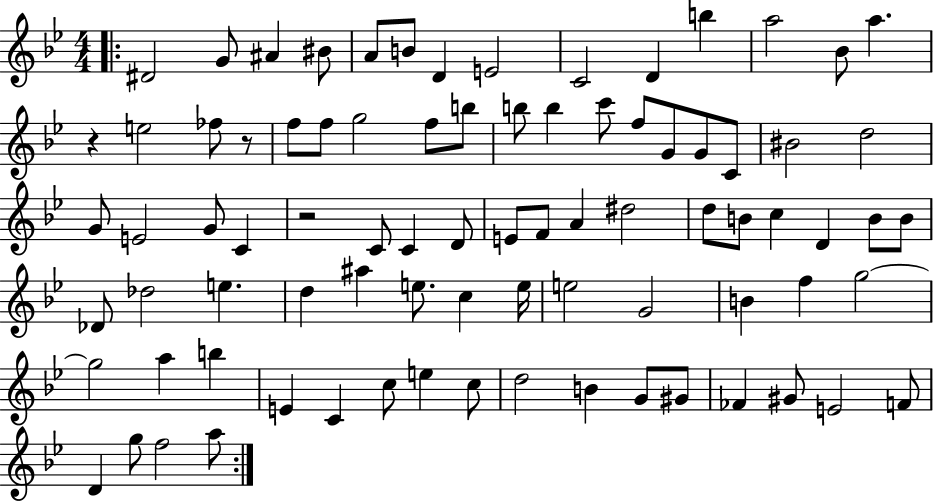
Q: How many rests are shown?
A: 3